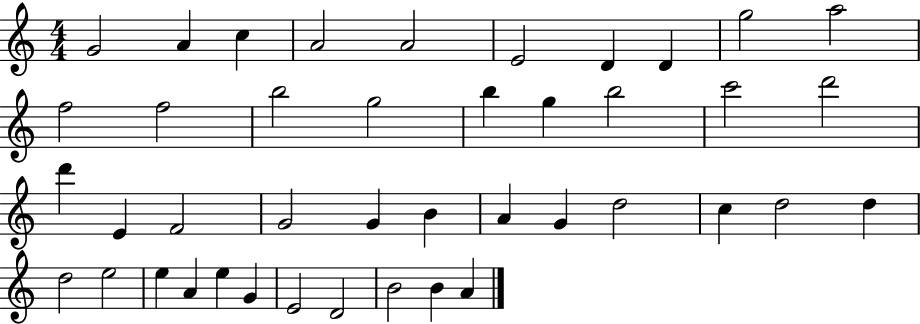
G4/h A4/q C5/q A4/h A4/h E4/h D4/q D4/q G5/h A5/h F5/h F5/h B5/h G5/h B5/q G5/q B5/h C6/h D6/h D6/q E4/q F4/h G4/h G4/q B4/q A4/q G4/q D5/h C5/q D5/h D5/q D5/h E5/h E5/q A4/q E5/q G4/q E4/h D4/h B4/h B4/q A4/q